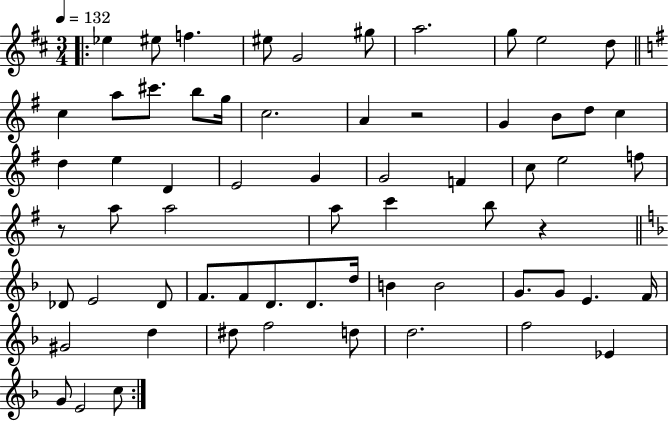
{
  \clef treble
  \numericTimeSignature
  \time 3/4
  \key d \major
  \tempo 4 = 132
  \repeat volta 2 { \bar ".|:" ees''4 eis''8 f''4. | eis''8 g'2 gis''8 | a''2. | g''8 e''2 d''8 | \break \bar "||" \break \key e \minor c''4 a''8 cis'''8. b''8 g''16 | c''2. | a'4 r2 | g'4 b'8 d''8 c''4 | \break d''4 e''4 d'4 | e'2 g'4 | g'2 f'4 | c''8 e''2 f''8 | \break r8 a''8 a''2 | a''8 c'''4 b''8 r4 | \bar "||" \break \key d \minor des'8 e'2 des'8 | f'8. f'8 d'8. d'8. d''16 | b'4 b'2 | g'8. g'8 e'4. f'16 | \break gis'2 d''4 | dis''8 f''2 d''8 | d''2. | f''2 ees'4 | \break g'8 e'2 c''8 | }
}